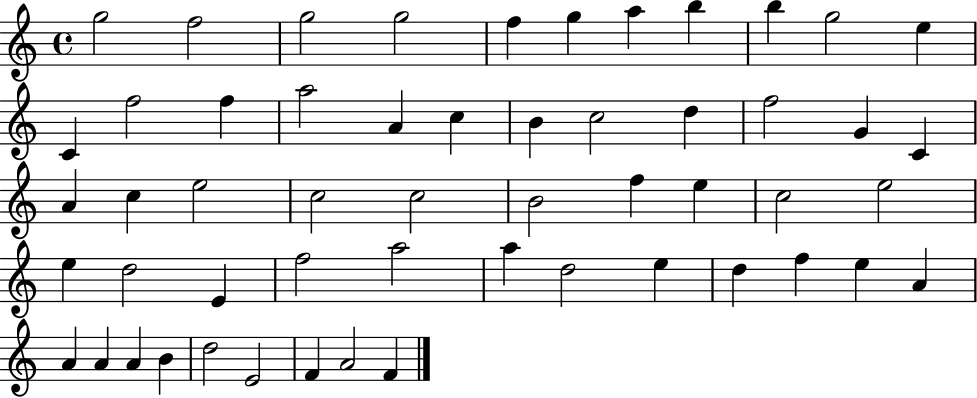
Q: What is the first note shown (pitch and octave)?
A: G5